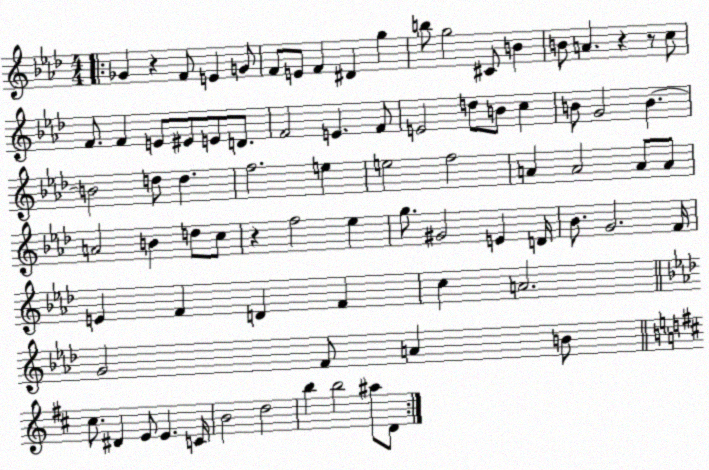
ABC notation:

X:1
T:
M:4/4
L:1/8
K:Ab
|: _G2 z2 F =E2 =G | F =E F2 ^D2 g2 | =b g4 ^C =B2 | =B =A3 z2 z c |
F3/2 F2 =E ^E =E =D3/2 | F4 =E3 F | =E4 =d =B c2 | =B G4 =B3- |
=B4 =d =d3 | f6 =e2 | =e4 f4 | =A2 =A4 =A =A |
=A4 =B2 =d c | z2 f4 e2 | g3/2 ^G4 =E2 =D/2 | B3/2 G6 F/2 |
=E2 F2 =D2 F2 | c2 =A6 ||
K:Ab
G4 F =A2 =B ||
K:D
c3/2 ^D2 E E3 =C/2 | B4 d4 | b2 b4 ^a D :|